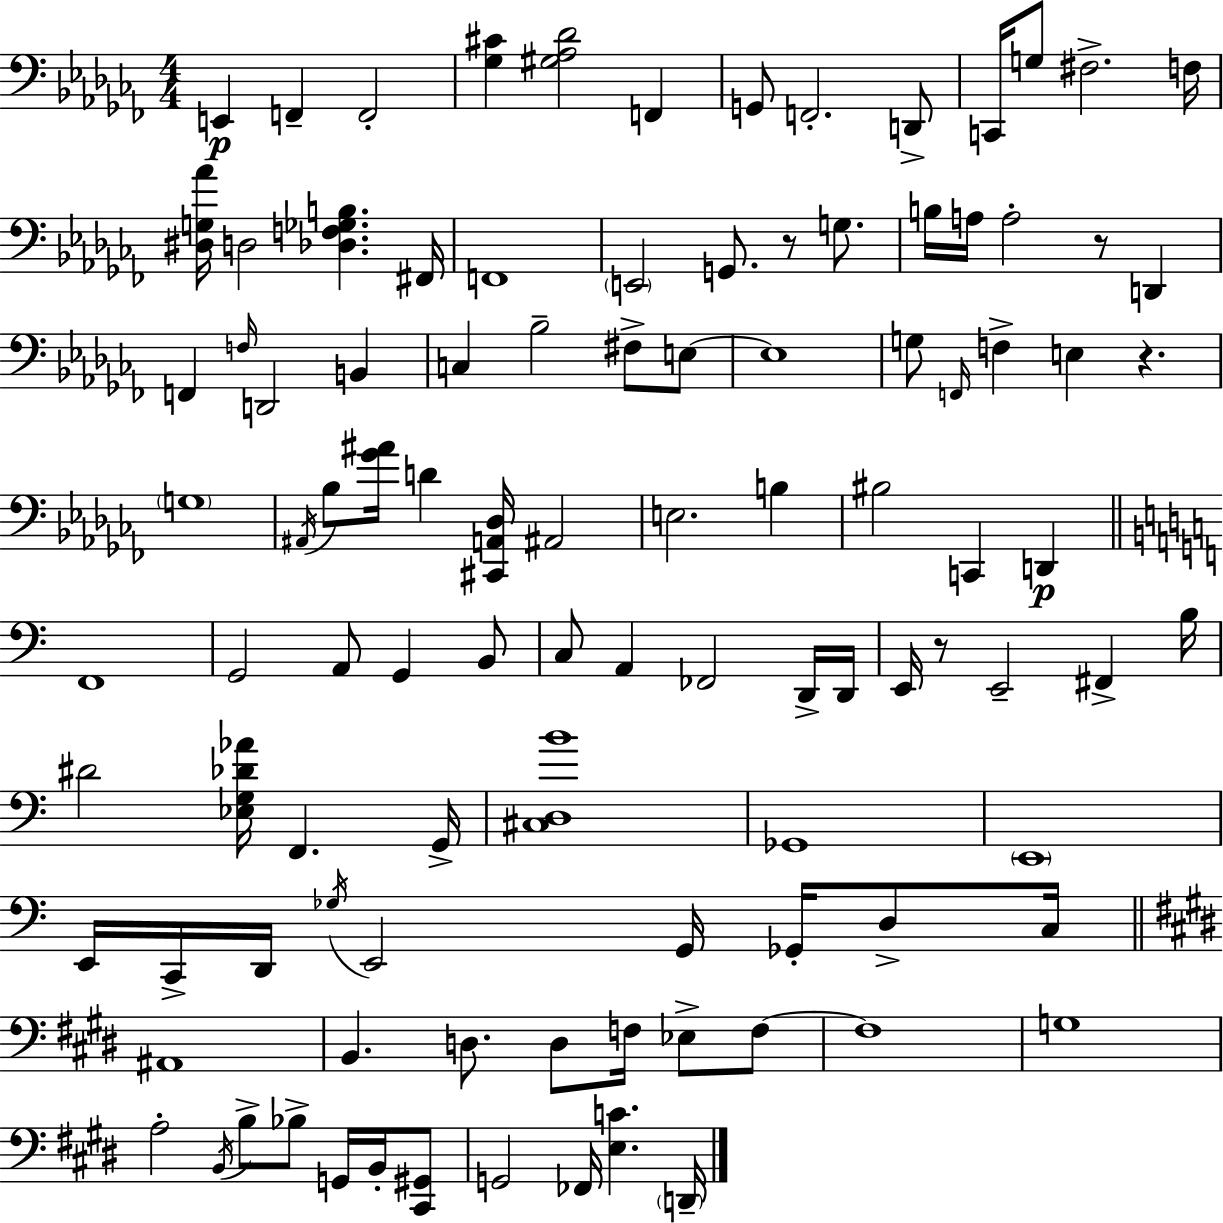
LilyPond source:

{
  \clef bass
  \numericTimeSignature
  \time 4/4
  \key aes \minor
  e,4\p f,4-- f,2-. | <ges cis'>4 <gis aes des'>2 f,4 | g,8 f,2.-. d,8-> | c,16 g8 fis2.-> f16 | \break <dis g aes'>16 d2 <des f ges b>4. fis,16 | f,1 | \parenthesize e,2 g,8. r8 g8. | b16 a16 a2-. r8 d,4 | \break f,4 \grace { f16 } d,2 b,4 | c4 bes2-- fis8-> e8~ | e1 | g8 \grace { f,16 } f4-> e4 r4. | \break \parenthesize g1 | \acciaccatura { ais,16 } bes8 <ges' ais'>16 d'4 <cis, a, des>16 ais,2 | e2. b4 | bis2 c,4 d,4\p | \break \bar "||" \break \key a \minor f,1 | g,2 a,8 g,4 b,8 | c8 a,4 fes,2 d,16-> d,16 | e,16 r8 e,2-- fis,4-> b16 | \break dis'2 <ees g des' aes'>16 f,4. g,16-> | <cis d b'>1 | ges,1 | \parenthesize e,1 | \break e,16 c,16-> d,16 \acciaccatura { ges16 } e,2 g,16 ges,16-. d8-> c16 | \bar "||" \break \key e \major ais,1 | b,4. d8. d8 f16 ees8-> f8~ | f1 | g1 | \break a2-. \acciaccatura { b,16 } b8-> bes8-> g,16 b,16-. <cis, gis,>8 | g,2 fes,16 <e c'>4. \parenthesize d,16-- | \bar "|."
}